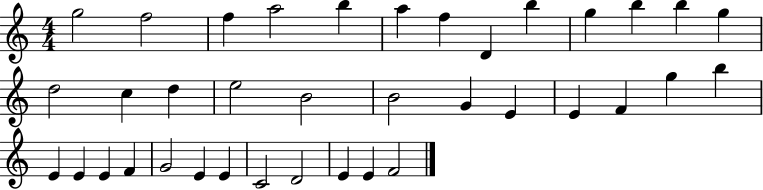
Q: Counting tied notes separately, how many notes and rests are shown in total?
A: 37